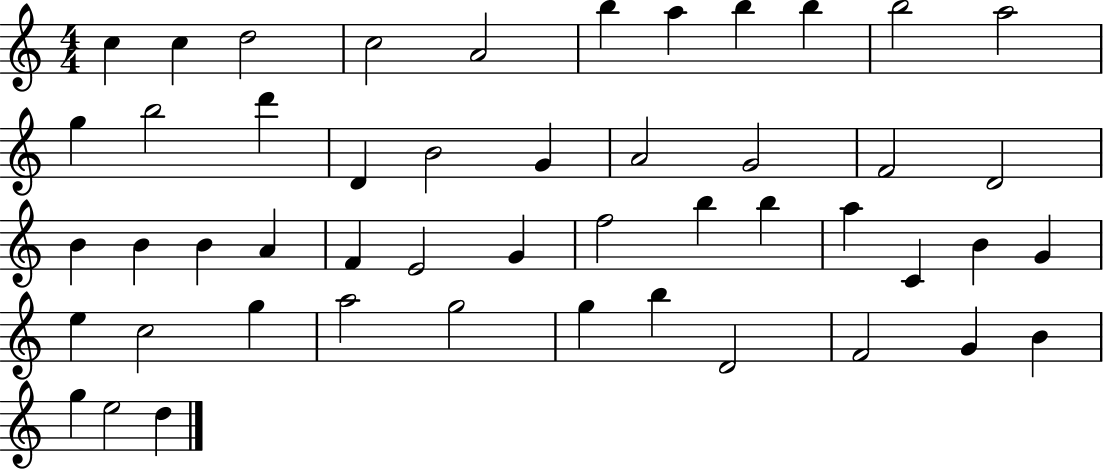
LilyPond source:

{
  \clef treble
  \numericTimeSignature
  \time 4/4
  \key c \major
  c''4 c''4 d''2 | c''2 a'2 | b''4 a''4 b''4 b''4 | b''2 a''2 | \break g''4 b''2 d'''4 | d'4 b'2 g'4 | a'2 g'2 | f'2 d'2 | \break b'4 b'4 b'4 a'4 | f'4 e'2 g'4 | f''2 b''4 b''4 | a''4 c'4 b'4 g'4 | \break e''4 c''2 g''4 | a''2 g''2 | g''4 b''4 d'2 | f'2 g'4 b'4 | \break g''4 e''2 d''4 | \bar "|."
}